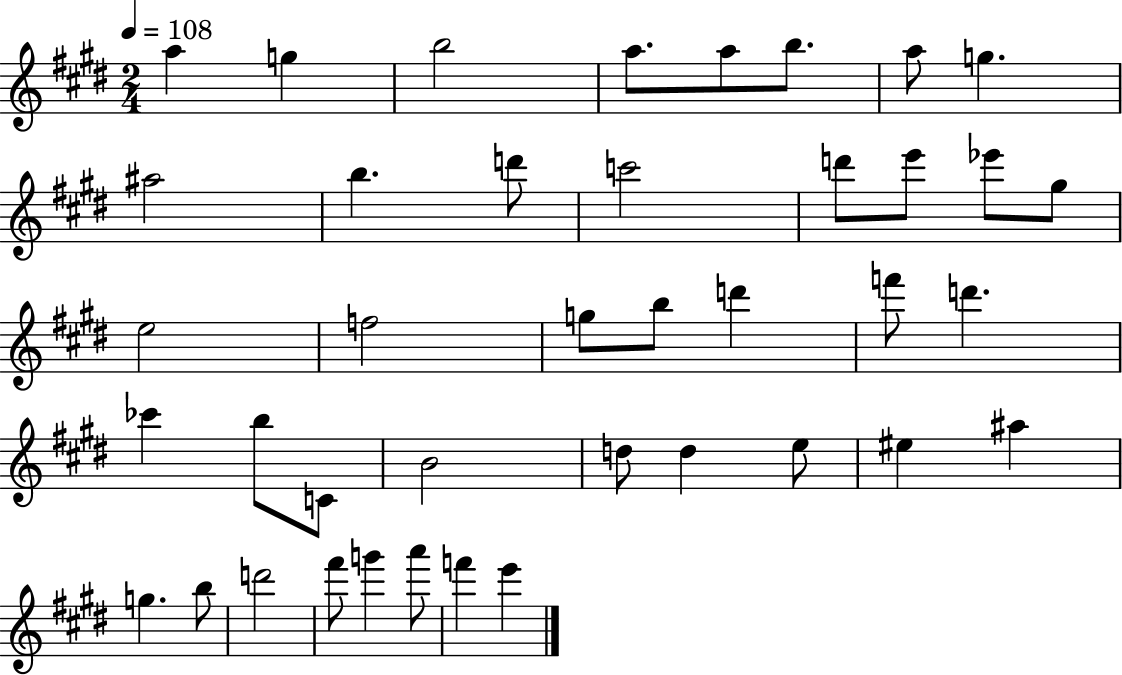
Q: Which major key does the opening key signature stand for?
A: E major